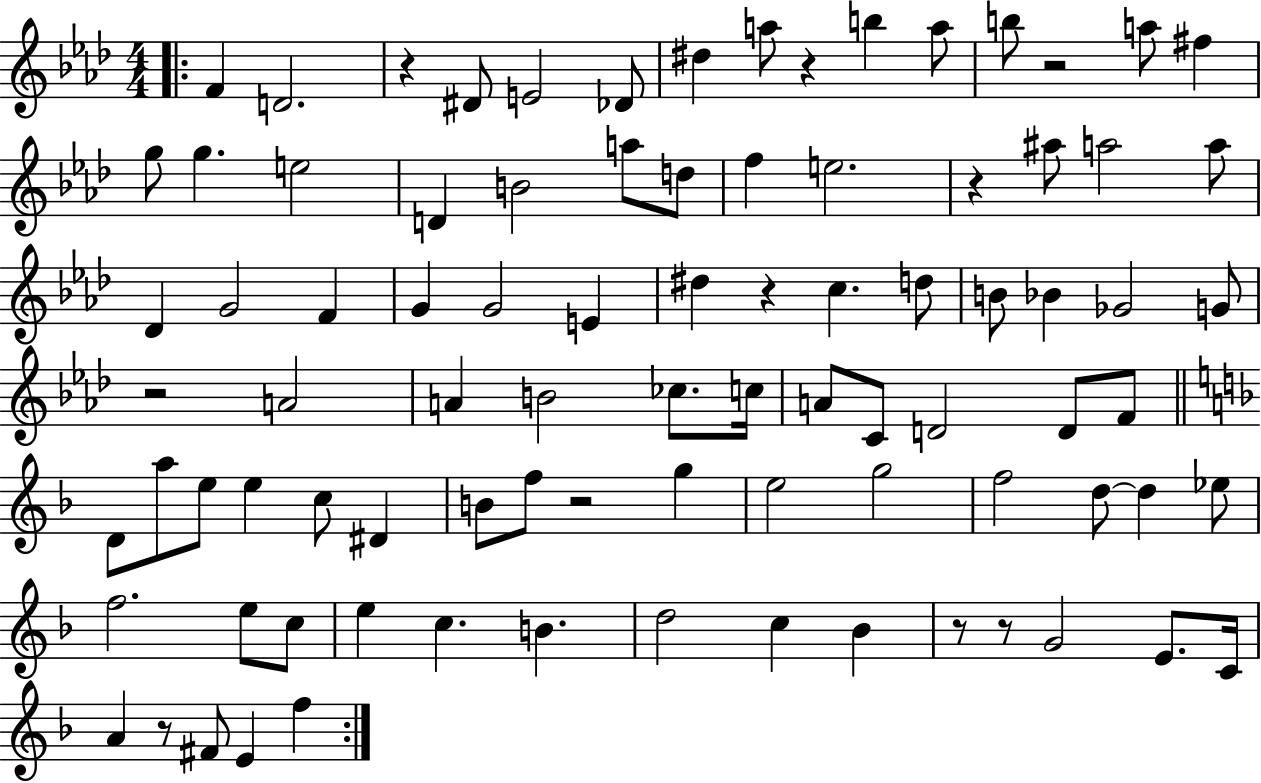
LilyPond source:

{
  \clef treble
  \numericTimeSignature
  \time 4/4
  \key aes \major
  \repeat volta 2 { \bar ".|:" f'4 d'2. | r4 dis'8 e'2 des'8 | dis''4 a''8 r4 b''4 a''8 | b''8 r2 a''8 fis''4 | \break g''8 g''4. e''2 | d'4 b'2 a''8 d''8 | f''4 e''2. | r4 ais''8 a''2 a''8 | \break des'4 g'2 f'4 | g'4 g'2 e'4 | dis''4 r4 c''4. d''8 | b'8 bes'4 ges'2 g'8 | \break r2 a'2 | a'4 b'2 ces''8. c''16 | a'8 c'8 d'2 d'8 f'8 | \bar "||" \break \key d \minor d'8 a''8 e''8 e''4 c''8 dis'4 | b'8 f''8 r2 g''4 | e''2 g''2 | f''2 d''8~ d''4 ees''8 | \break f''2. e''8 c''8 | e''4 c''4. b'4. | d''2 c''4 bes'4 | r8 r8 g'2 e'8. c'16 | \break a'4 r8 fis'8 e'4 f''4 | }
}